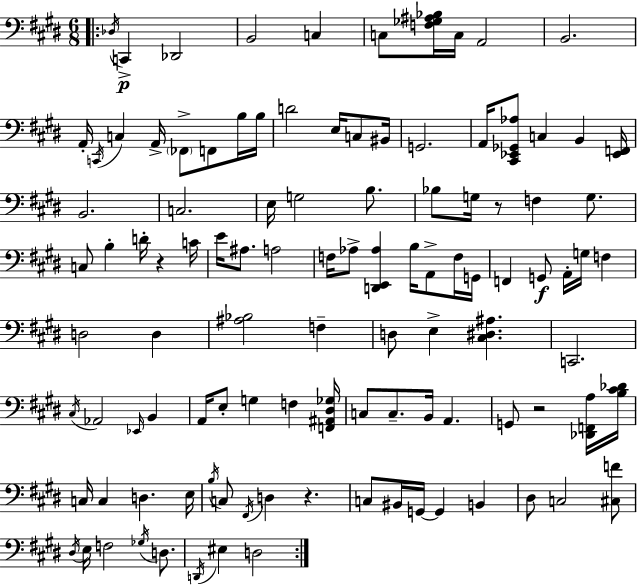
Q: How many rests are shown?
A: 4